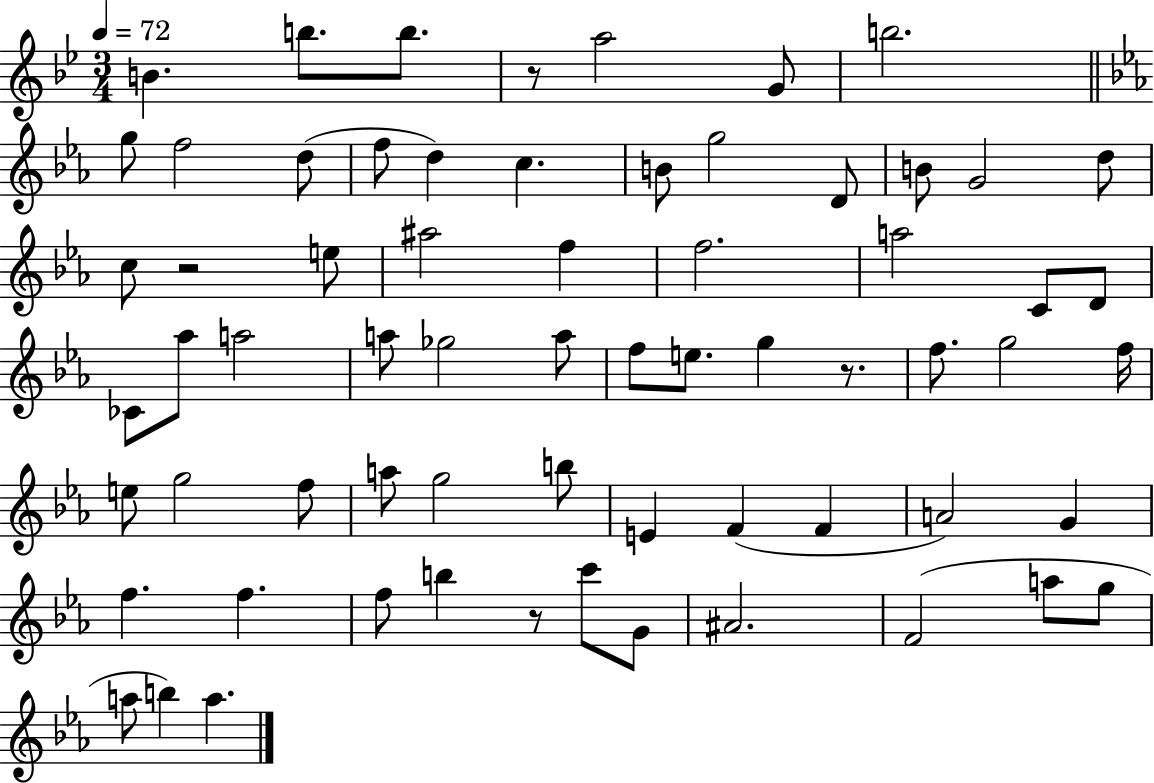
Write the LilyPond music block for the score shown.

{
  \clef treble
  \numericTimeSignature
  \time 3/4
  \key bes \major
  \tempo 4 = 72
  b'4. b''8. b''8. | r8 a''2 g'8 | b''2. | \bar "||" \break \key c \minor g''8 f''2 d''8( | f''8 d''4) c''4. | b'8 g''2 d'8 | b'8 g'2 d''8 | \break c''8 r2 e''8 | ais''2 f''4 | f''2. | a''2 c'8 d'8 | \break ces'8 aes''8 a''2 | a''8 ges''2 a''8 | f''8 e''8. g''4 r8. | f''8. g''2 f''16 | \break e''8 g''2 f''8 | a''8 g''2 b''8 | e'4 f'4( f'4 | a'2) g'4 | \break f''4. f''4. | f''8 b''4 r8 c'''8 g'8 | ais'2. | f'2( a''8 g''8 | \break a''8 b''4) a''4. | \bar "|."
}